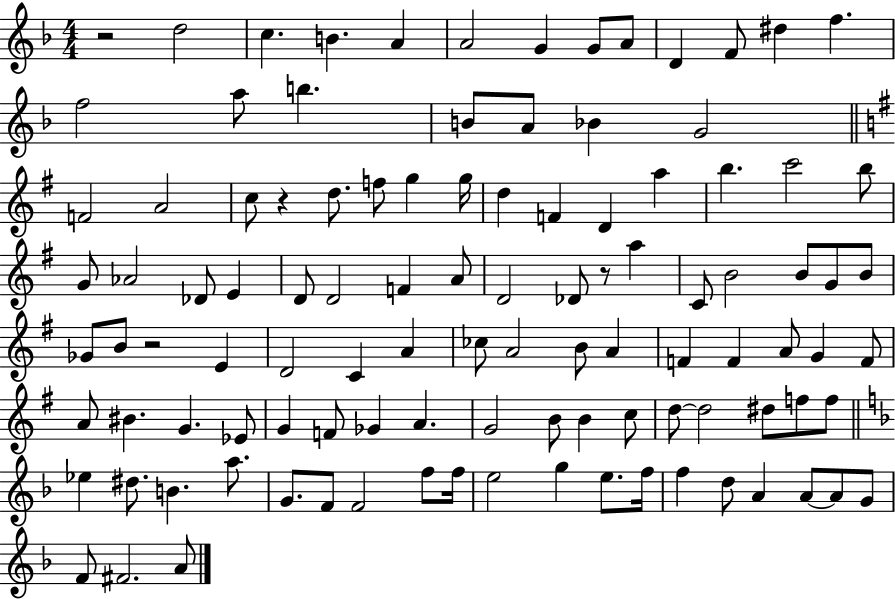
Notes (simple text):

R/h D5/h C5/q. B4/q. A4/q A4/h G4/q G4/e A4/e D4/q F4/e D#5/q F5/q. F5/h A5/e B5/q. B4/e A4/e Bb4/q G4/h F4/h A4/h C5/e R/q D5/e. F5/e G5/q G5/s D5/q F4/q D4/q A5/q B5/q. C6/h B5/e G4/e Ab4/h Db4/e E4/q D4/e D4/h F4/q A4/e D4/h Db4/e R/e A5/q C4/e B4/h B4/e G4/e B4/e Gb4/e B4/e R/h E4/q D4/h C4/q A4/q Cb5/e A4/h B4/e A4/q F4/q F4/q A4/e G4/q F4/e A4/e B#4/q. G4/q. Eb4/e G4/q F4/e Gb4/q A4/q. G4/h B4/e B4/q C5/e D5/e D5/h D#5/e F5/e F5/e Eb5/q D#5/e. B4/q. A5/e. G4/e. F4/e F4/h F5/e F5/s E5/h G5/q E5/e. F5/s F5/q D5/e A4/q A4/e A4/e G4/e F4/e F#4/h. A4/e